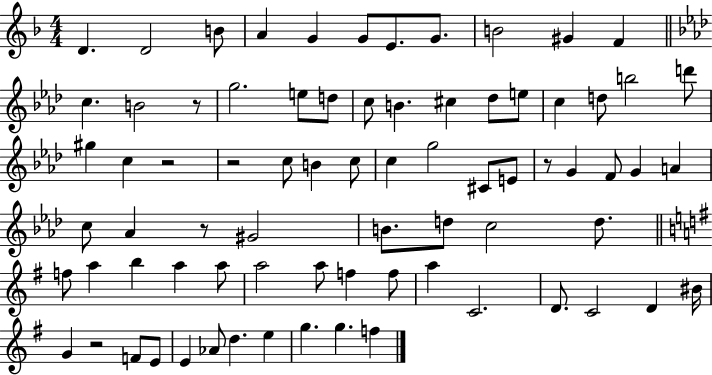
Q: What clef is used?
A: treble